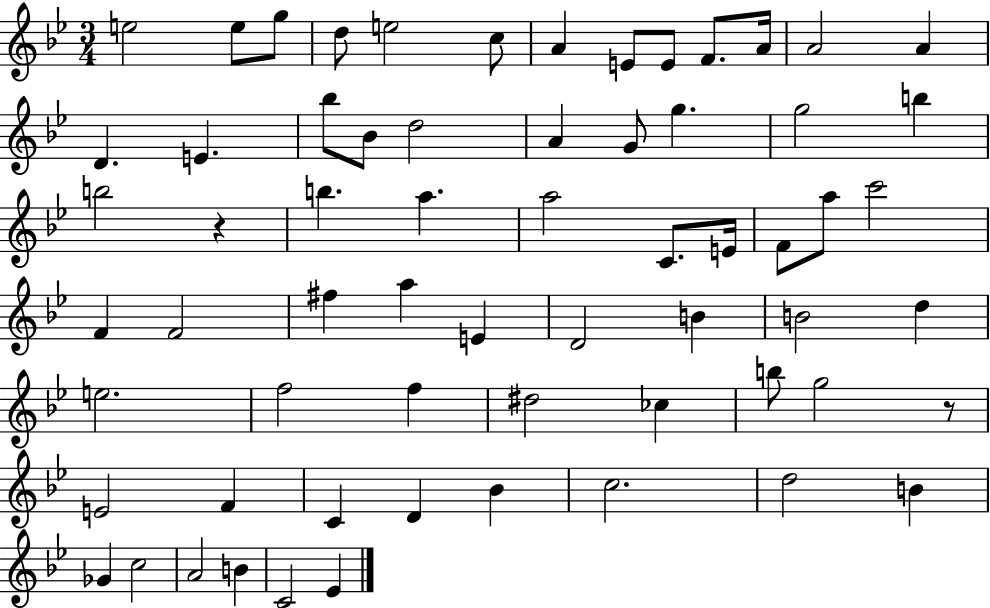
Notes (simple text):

E5/h E5/e G5/e D5/e E5/h C5/e A4/q E4/e E4/e F4/e. A4/s A4/h A4/q D4/q. E4/q. Bb5/e Bb4/e D5/h A4/q G4/e G5/q. G5/h B5/q B5/h R/q B5/q. A5/q. A5/h C4/e. E4/s F4/e A5/e C6/h F4/q F4/h F#5/q A5/q E4/q D4/h B4/q B4/h D5/q E5/h. F5/h F5/q D#5/h Cb5/q B5/e G5/h R/e E4/h F4/q C4/q D4/q Bb4/q C5/h. D5/h B4/q Gb4/q C5/h A4/h B4/q C4/h Eb4/q